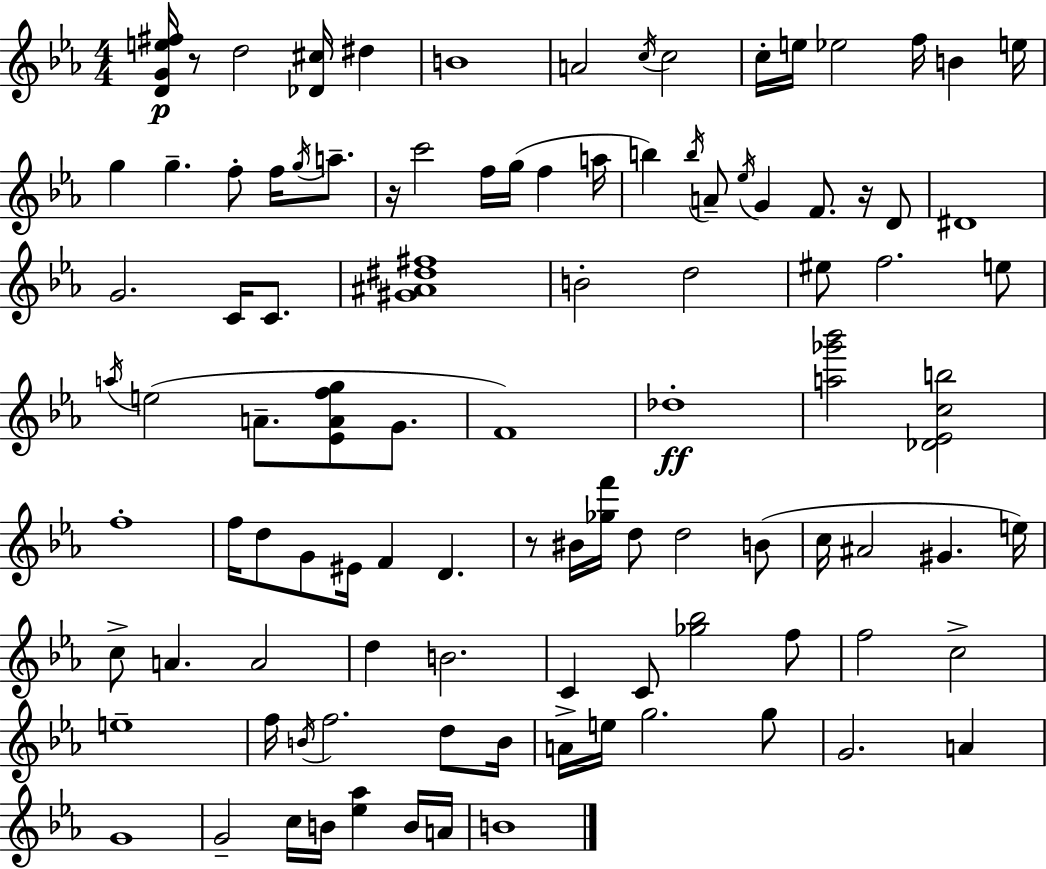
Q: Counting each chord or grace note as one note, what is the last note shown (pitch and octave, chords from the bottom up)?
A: B4